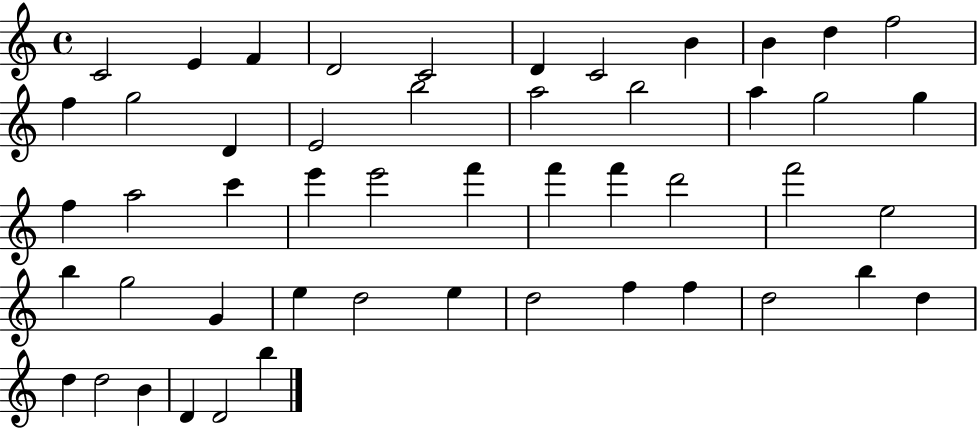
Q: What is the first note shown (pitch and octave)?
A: C4